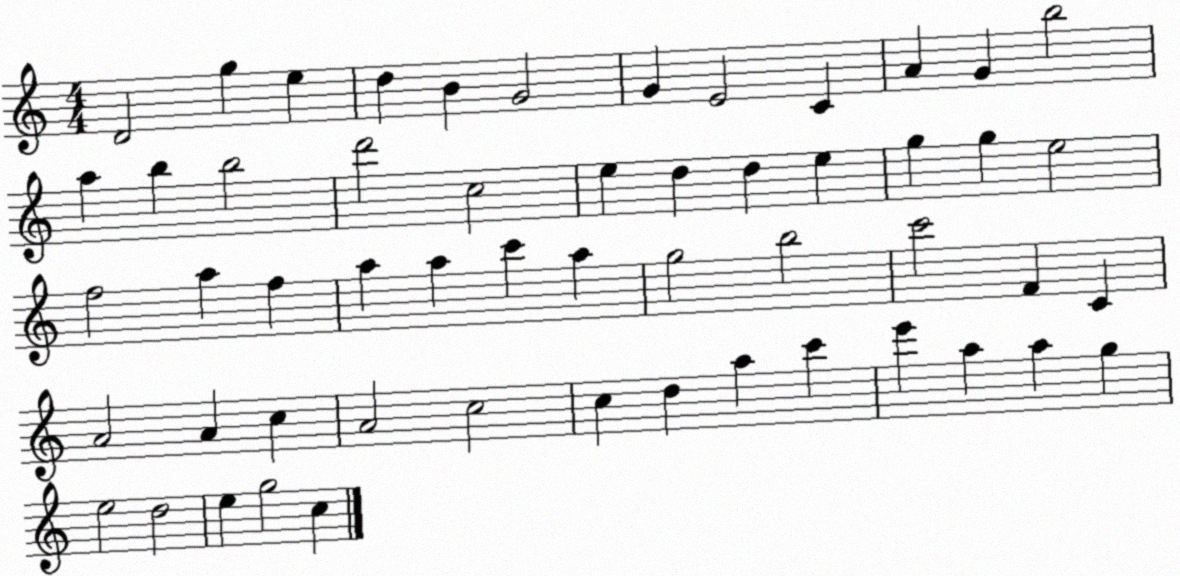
X:1
T:
M:4/4
L:1/8
K:C
D4 g2 e2 | d2 B2 G4 | G2 E4 C2 | A2 G2 b4 |
a2 b2 b4 | d'4 c4 | e2 d2 d2 e2 | g2 g2 e4 |
f4 a2 f2 | a2 a2 c'2 a2 | g4 b4 | c'4 F2 C2 |
A4 A2 c2 | A4 c4 | c2 d2 a2 c'2 | e'2 a2 a2 g2 |
e4 d4 | e2 g4 c2 |]